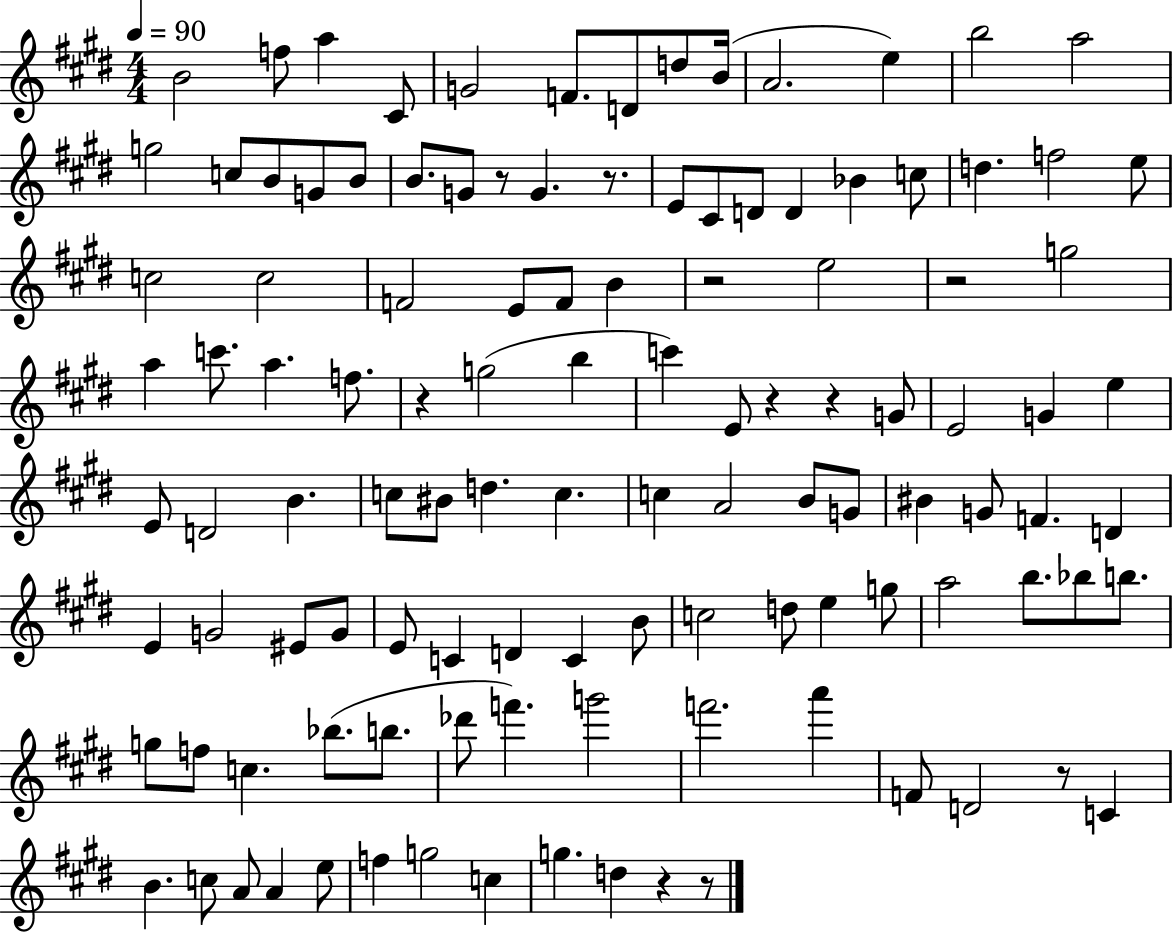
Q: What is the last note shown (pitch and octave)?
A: D5